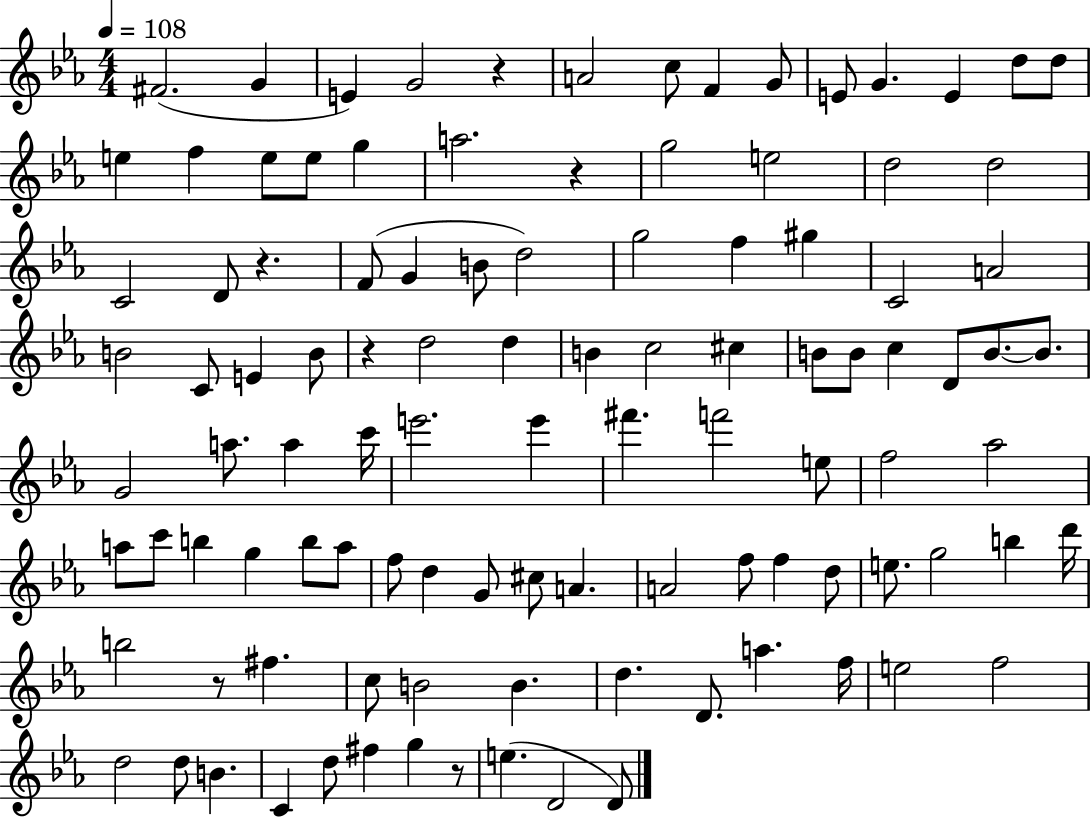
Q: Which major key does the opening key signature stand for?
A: Eb major